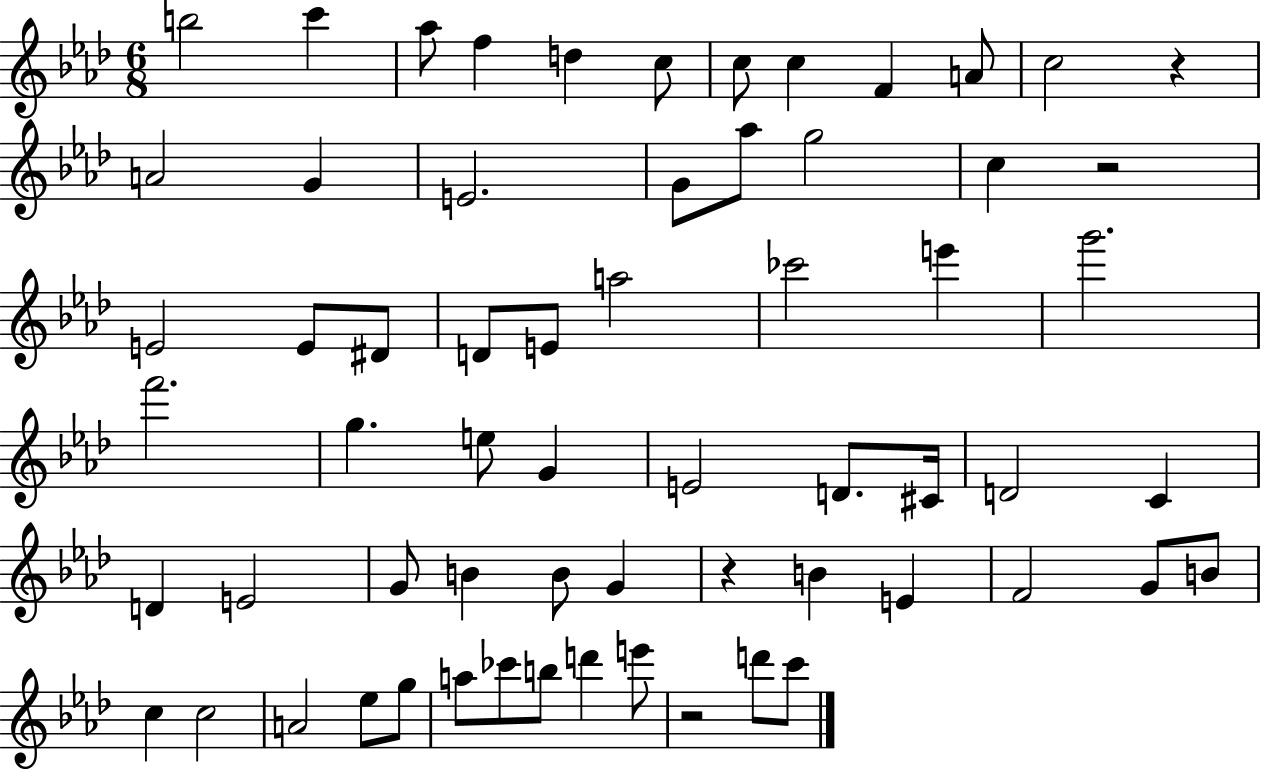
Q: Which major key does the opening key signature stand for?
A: Ab major